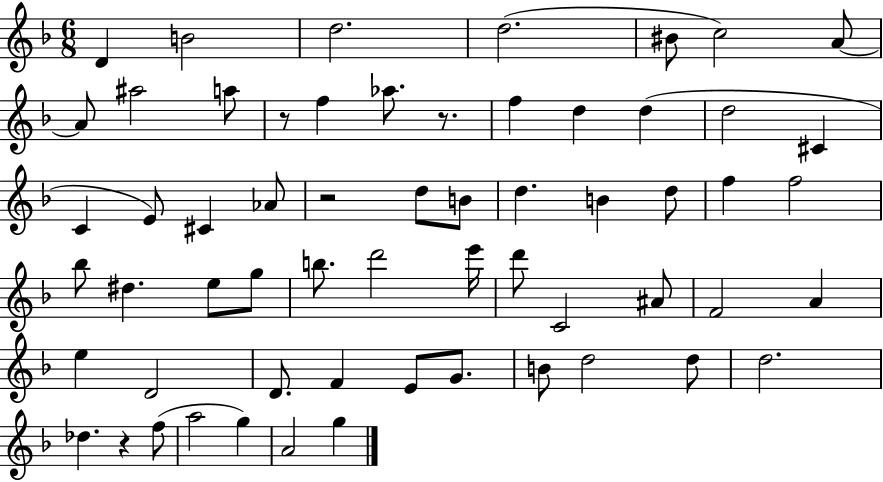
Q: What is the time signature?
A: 6/8